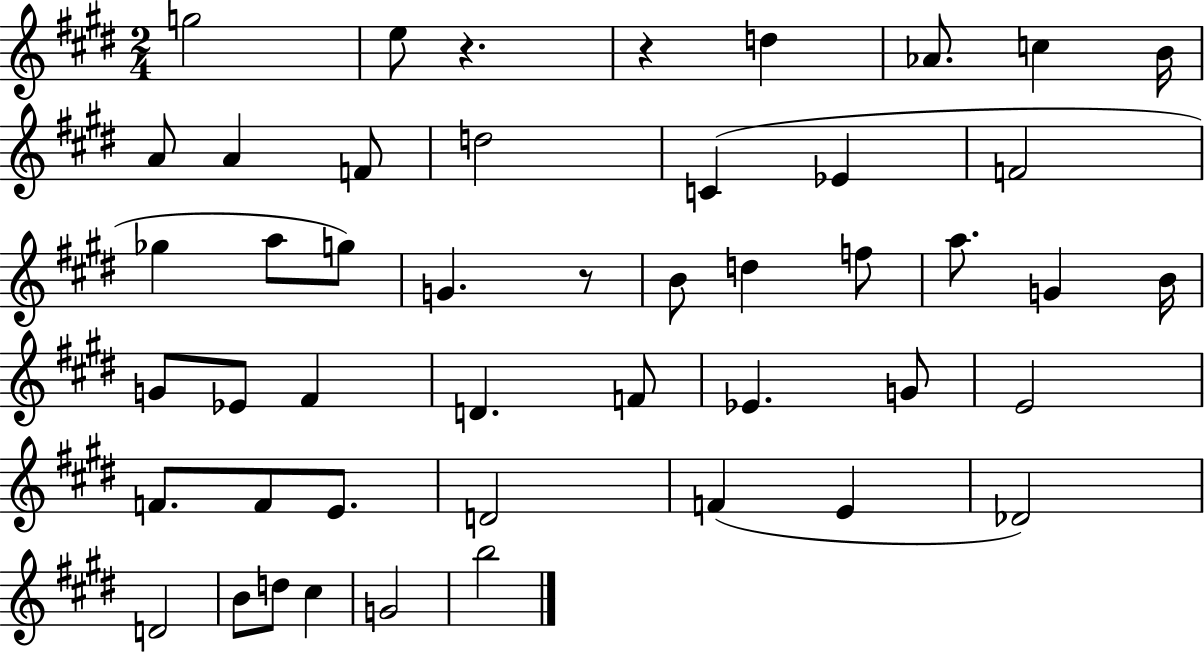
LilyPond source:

{
  \clef treble
  \numericTimeSignature
  \time 2/4
  \key e \major
  g''2 | e''8 r4. | r4 d''4 | aes'8. c''4 b'16 | \break a'8 a'4 f'8 | d''2 | c'4( ees'4 | f'2 | \break ges''4 a''8 g''8) | g'4. r8 | b'8 d''4 f''8 | a''8. g'4 b'16 | \break g'8 ees'8 fis'4 | d'4. f'8 | ees'4. g'8 | e'2 | \break f'8. f'8 e'8. | d'2 | f'4( e'4 | des'2) | \break d'2 | b'8 d''8 cis''4 | g'2 | b''2 | \break \bar "|."
}